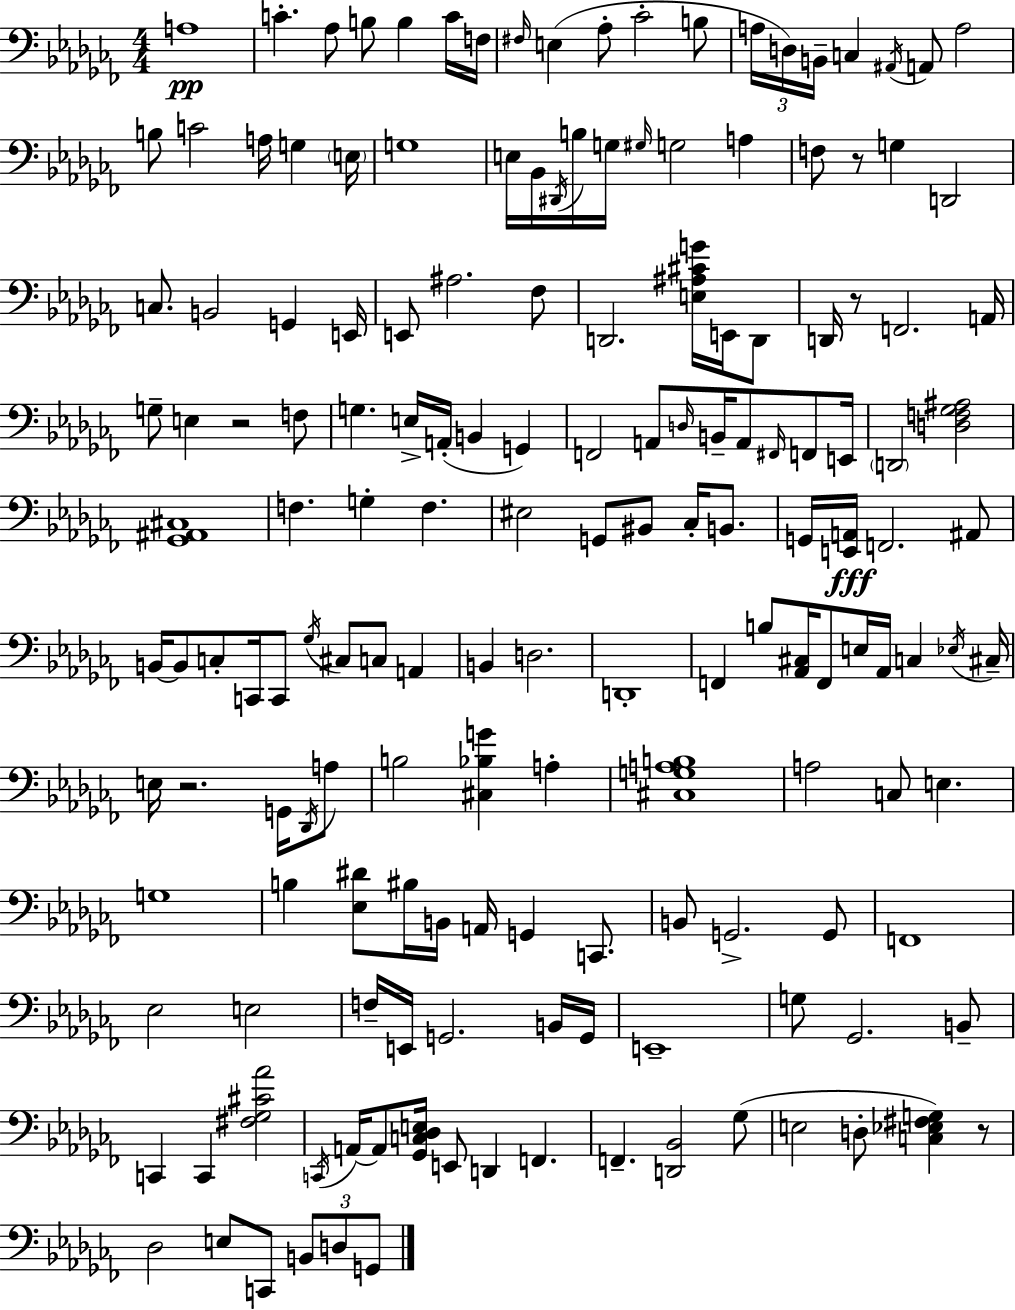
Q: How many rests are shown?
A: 5